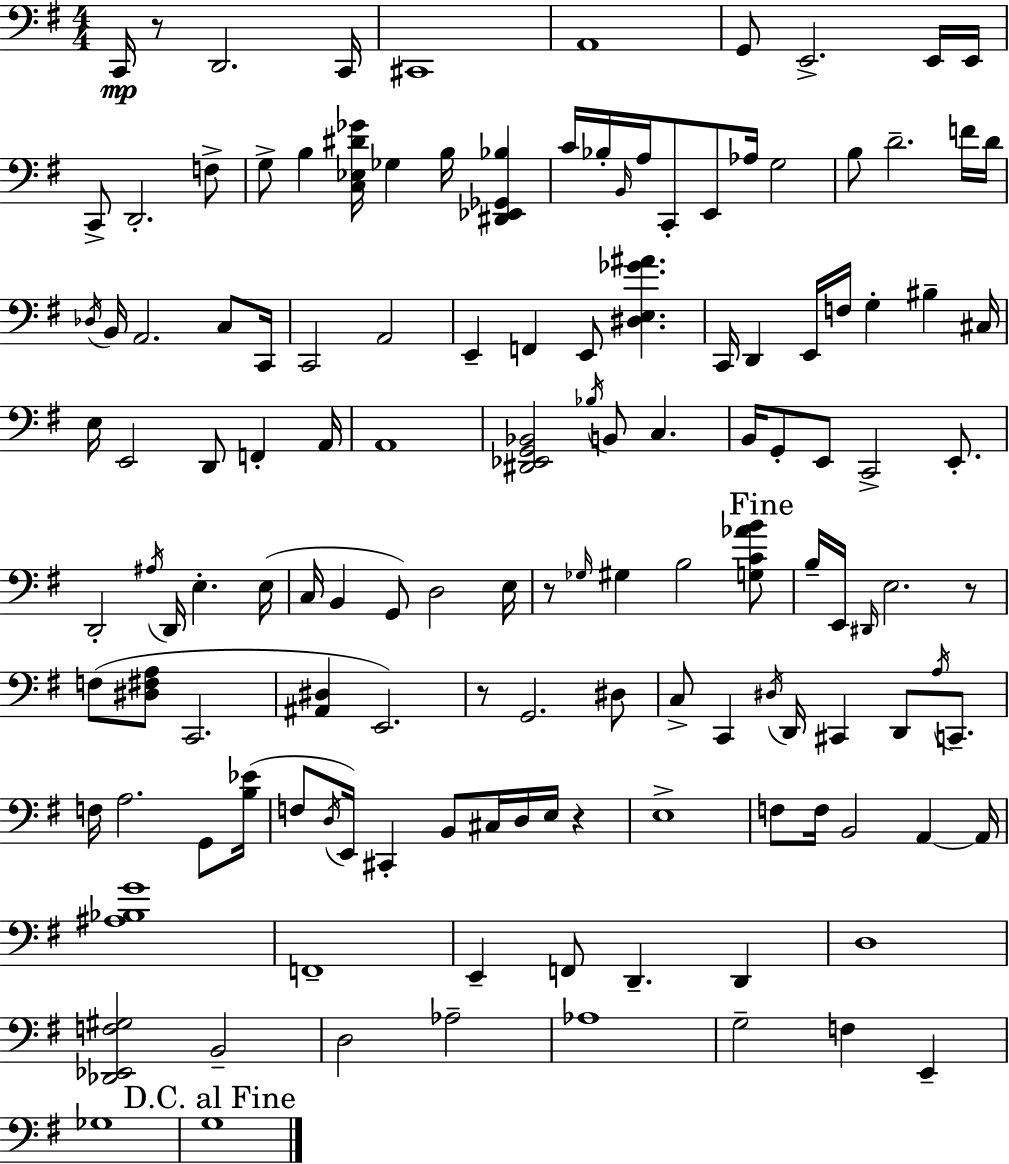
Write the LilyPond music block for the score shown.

{
  \clef bass
  \numericTimeSignature
  \time 4/4
  \key e \minor
  c,16\mp r8 d,2. c,16 | cis,1 | a,1 | g,8 e,2.-> e,16 e,16 | \break c,8-> d,2.-. f8-> | g8-> b4 <c ees dis' ges'>16 ges4 b16 <dis, ees, ges, bes>4 | c'16 bes16-. \grace { b,16 } a16 c,8-. e,8 aes16 g2 | b8 d'2.-- f'16 d'16 | \break \acciaccatura { des16 } b,16 a,2. c8 c,16 | c,2 a,2 | e,4-- f,4 e,8 <dis e ges' ais'>4. | c,16 d,4 e,16 f16 g4-. bis4-- cis16 | \break e16 e,2 d,8 f,4-. a,16 | a,1 | <dis, ees, g, bes,>2 \acciaccatura { bes16 } b,8 c4. | b,16 g,8-. e,8 c,2-> e,8.-. | \break d,2-. \acciaccatura { ais16 } d,16 e4.-. e16( | c16 b,4 g,8) d2 e16 | r8 \grace { ges16 } gis4 b2 <g c' aes' b'>8 | \once \override Score.RehearsalMark.break-visibility = #begin-of-line-invisible \once \override Score.RehearsalMark.self-alignment-X = #RIGHT \mark "Fine" b16-- e,16 \grace { dis,16 } e2. r8 | \break f8( <dis fis a>8 c,2. | <ais, dis>4 e,2.) | r8 g,2. dis8 | c8-> c,4 \acciaccatura { dis16 } d,16 cis,4 d,8 \acciaccatura { a16 } c,8.-- | \break f16 a2. g,8 <b ees'>16( | f8 \acciaccatura { d16 } e,16) cis,4-. b,8 cis16 d16 e16 r4 | e1-> | f8 f16 b,2 a,4~ a,16 | \break <ais bes g'>1 | f,1-- | e,4-- f,8 d,4.-- d,4 | d1 | \break <des, ees, f gis>2 b,2-- | d2 aes2-- | aes1 | g2-- f4 e,4-- | \break ges1 | g1 | \once \override Score.RehearsalMark.break-visibility = #begin-of-line-invisible \once \override Score.RehearsalMark.self-alignment-X = #RIGHT \mark "D.C. al Fine" \bar "|."
}